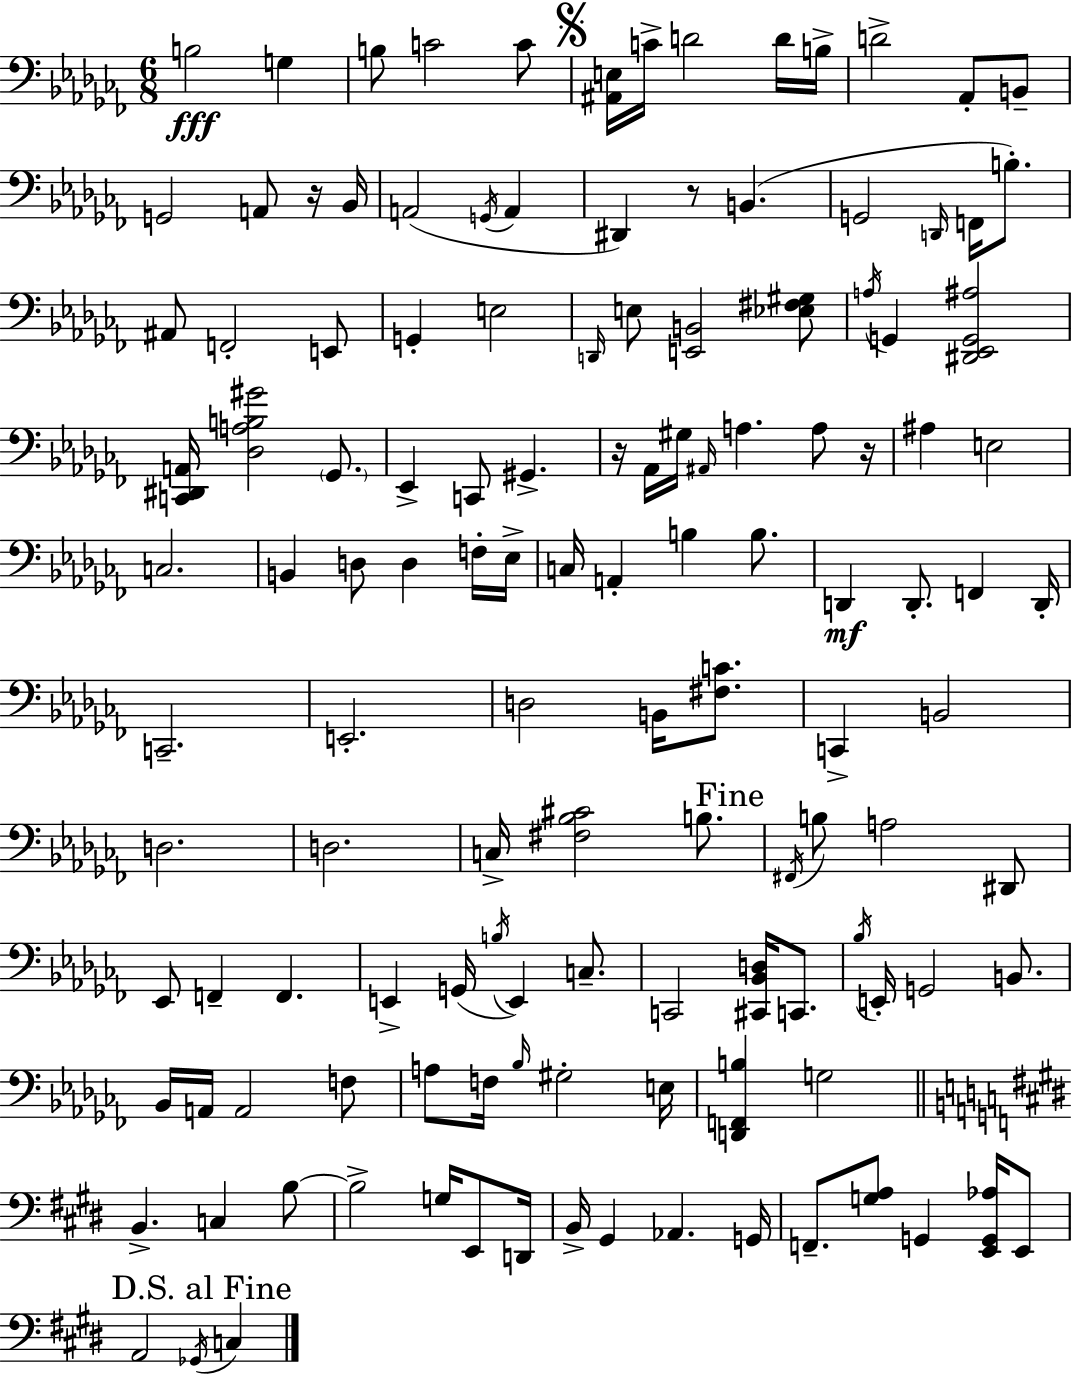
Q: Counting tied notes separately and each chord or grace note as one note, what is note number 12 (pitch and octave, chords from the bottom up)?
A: Ab2